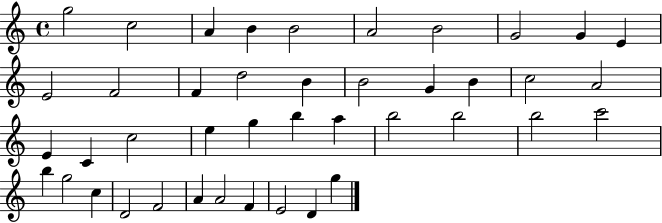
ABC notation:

X:1
T:
M:C
L:1/8
K:C
g4 c4 | A2 B2 B4 | A4 B4 | G4 G2 E2 |
E4 F4 | F2 d4 B2 | B4 G2 B2 | c4 A4 |
E2 C2 c4 | e2 g2 b2 a2 | b4 b4 | b4 c'4 |
b2 g4 c2 | D4 F4 | A2 A4 F2 | E4 D2 g2 |]